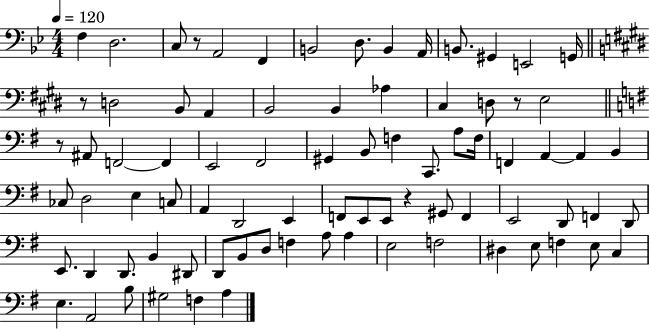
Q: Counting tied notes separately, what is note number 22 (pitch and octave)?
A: E3